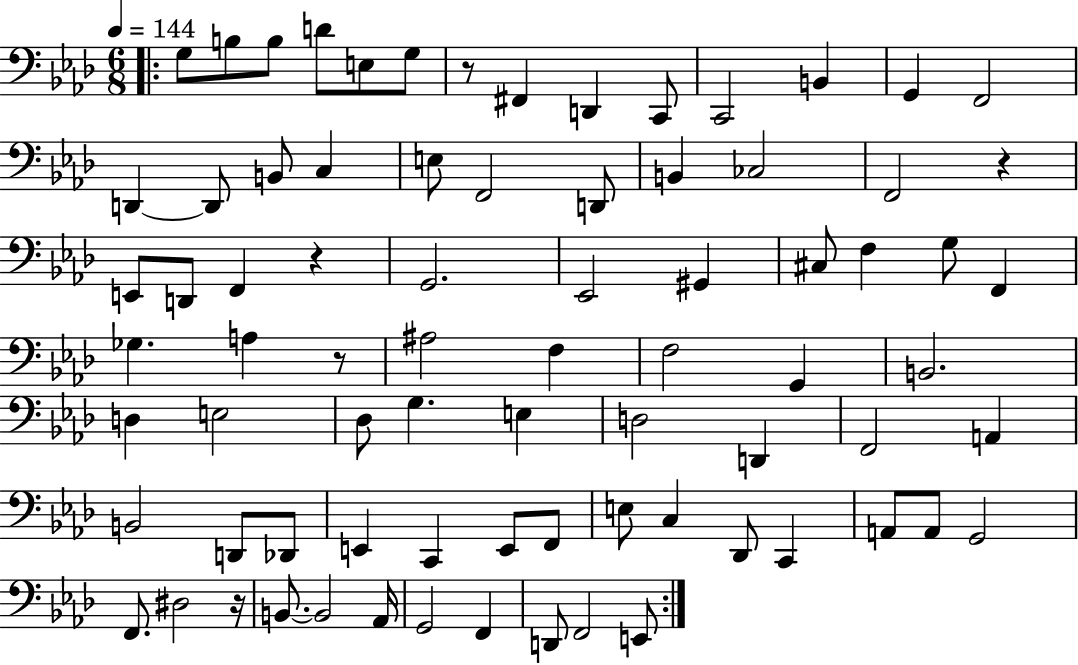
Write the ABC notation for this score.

X:1
T:
M:6/8
L:1/8
Q:1/4=144
K:Ab clef=bass
|: G, =B, =B, =D =E, G, | z ^F,,2 =D,,2 C,, | C,,4 =B,,2 | G,,2 F,,4 |
=D,,2- =D,, =B,, C,2 | =E, F,,4 =D,, | =B,,2 _C,4 | F,,4 z2 |
=E,, =D,, F,,2 z2 | G,,6 | E,,4 ^G,,2 | ^C, F,2 G, F,,2 |
_G,3 =A,2 z | ^A,4 F,2 | F,4 G,,2 | =B,,6 |
=D,2 =E,4 | D, G,3 =E,2 | =D,4 =D,,2 | F,,4 =A,,2 |
=B,,4 =D,, _D,, | =E,,2 C,,2 =E,, F,, | =E, C,2 D,, C,,2 | =A,, =A,, G,,4 |
F,,3/2 ^D,4 z/2 | =B,,3/2- =B,,4 A,,/2 | G,,4 F,,2 | =D,, F,,4 =E,, :|